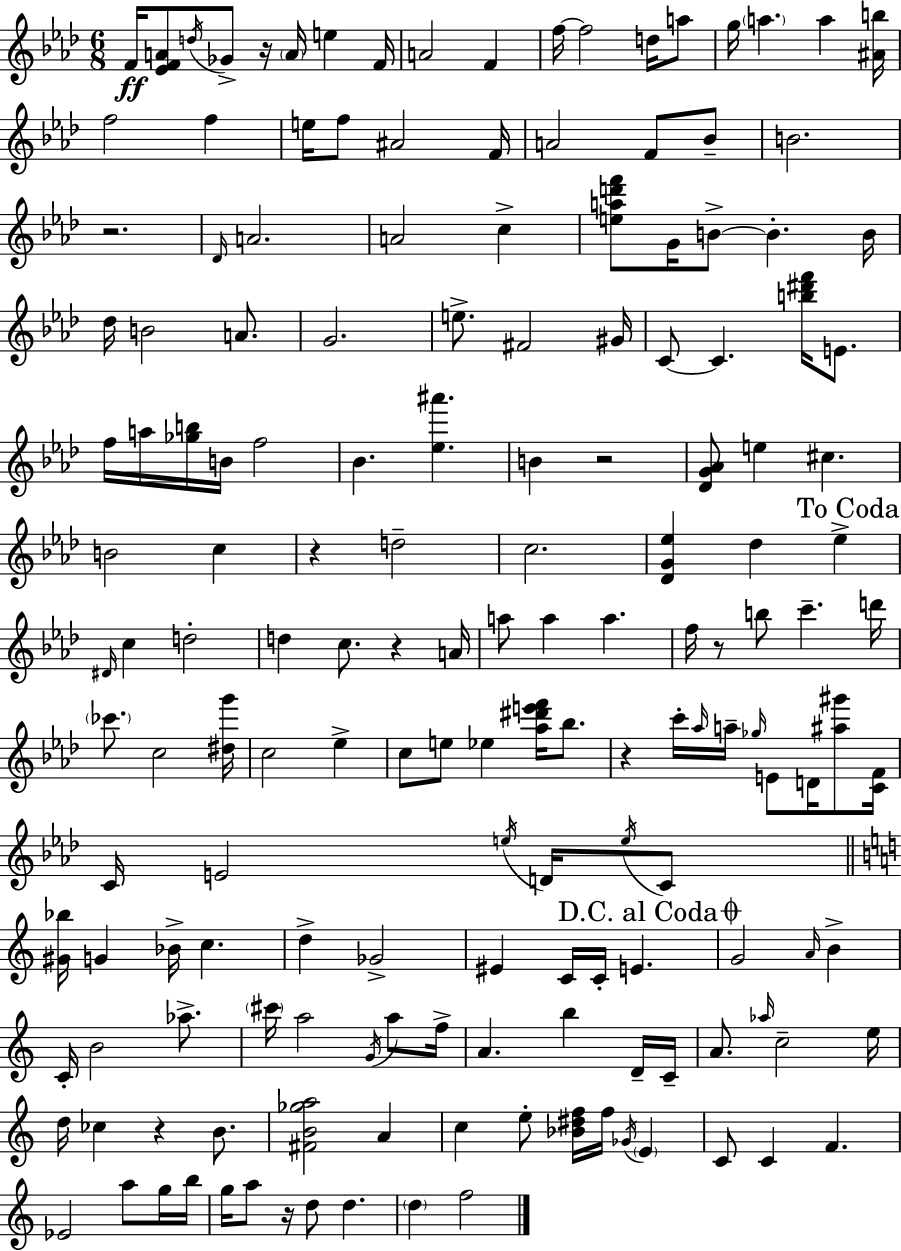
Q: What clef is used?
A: treble